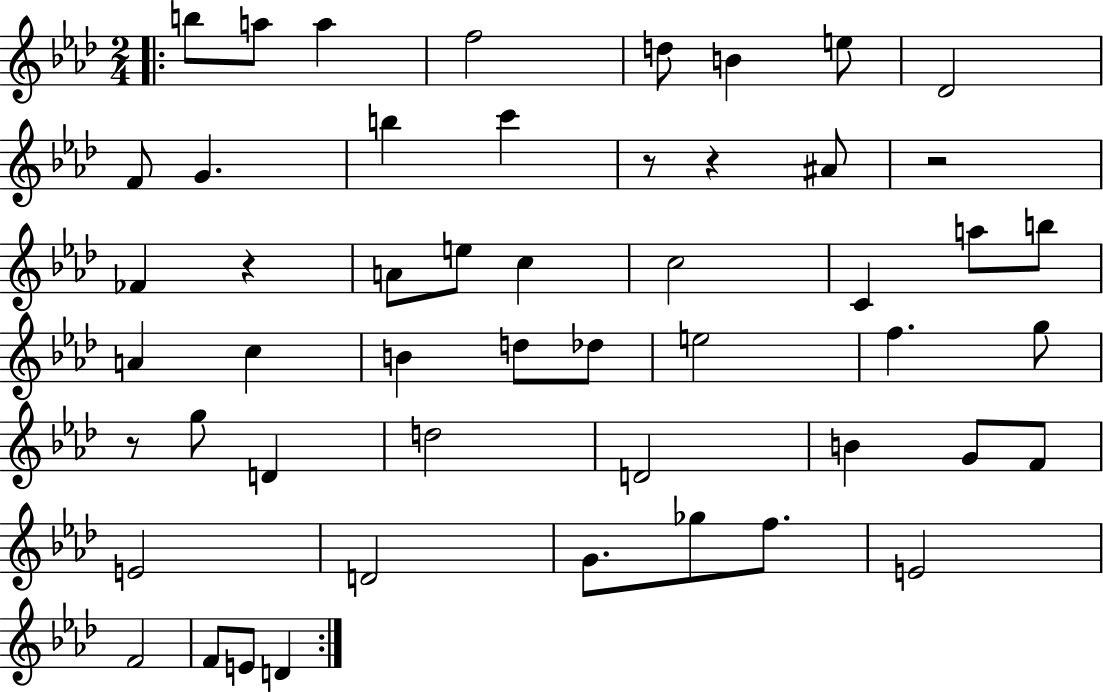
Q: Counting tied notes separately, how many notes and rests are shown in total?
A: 51